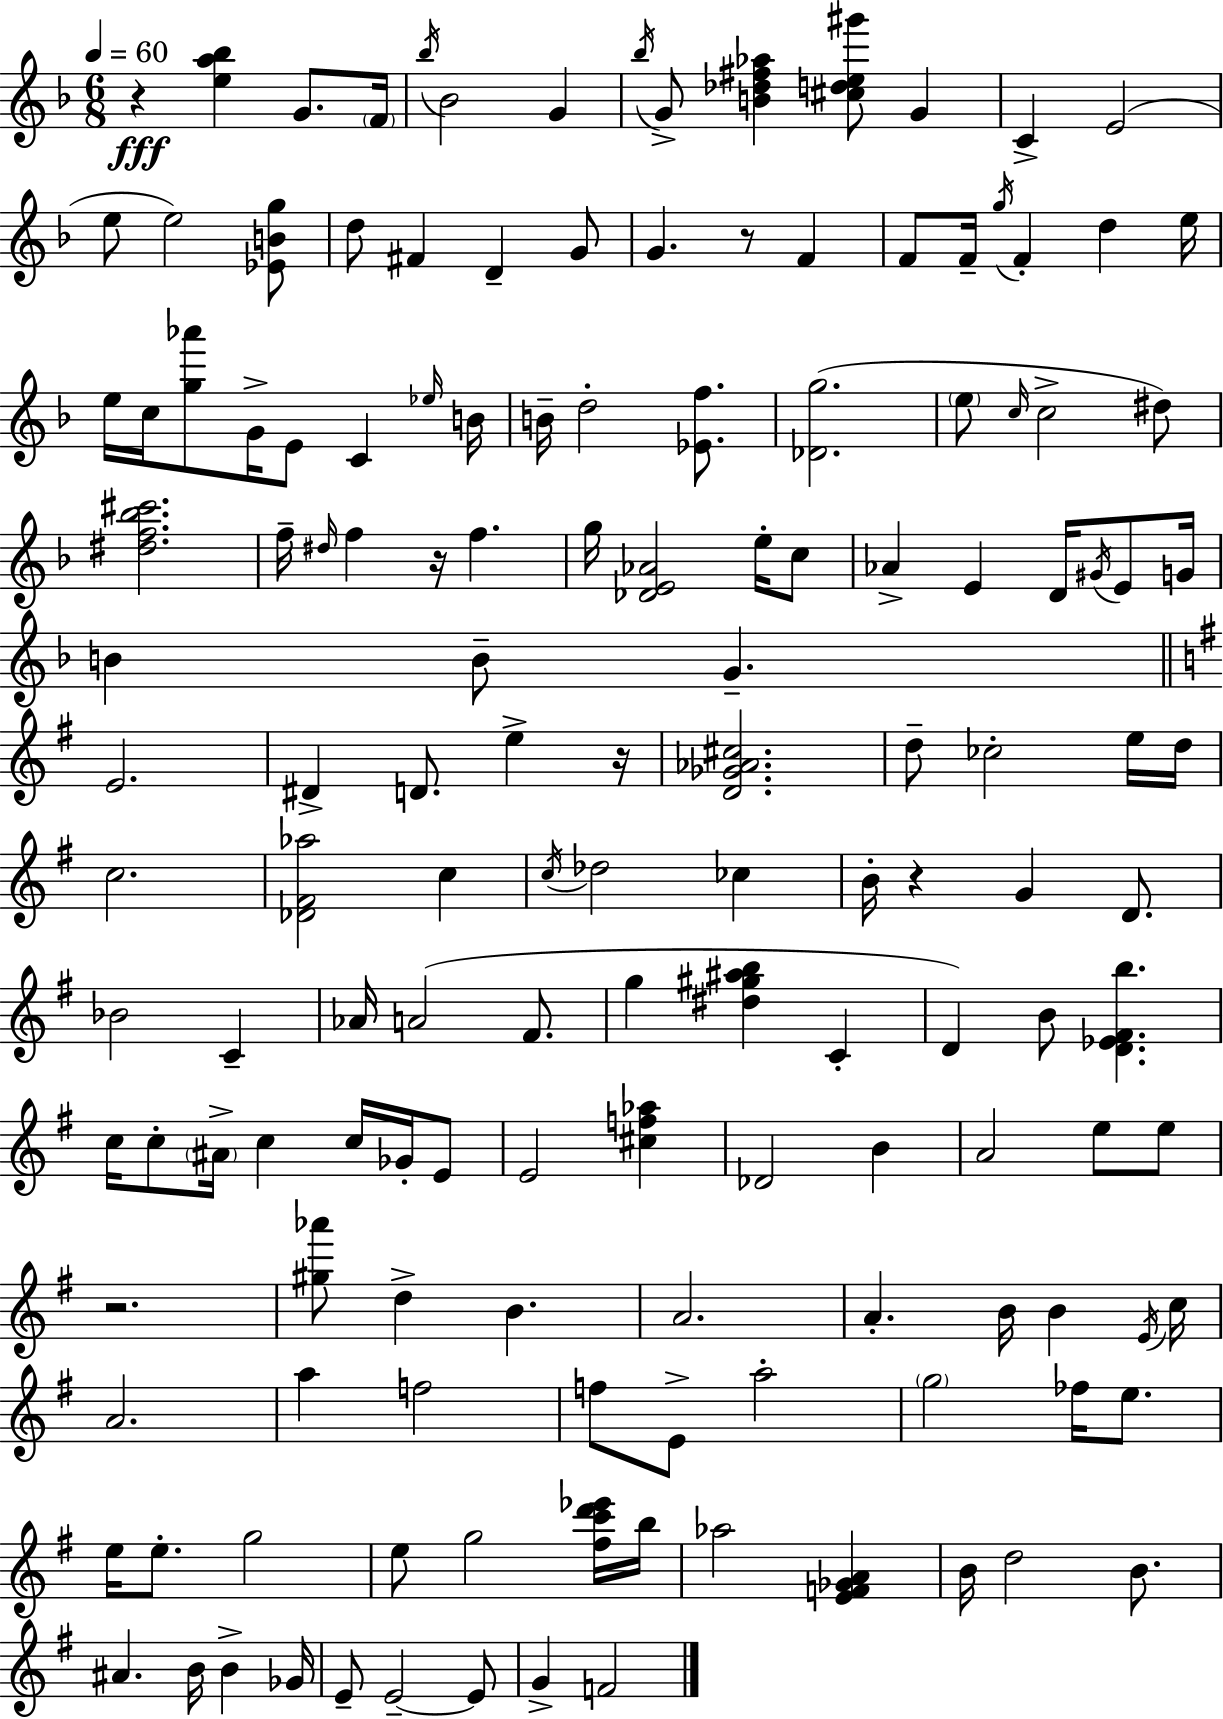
R/q [E5,A5,Bb5]/q G4/e. F4/s {Bb5/s} Bb4/h G4/q {Bb5/s} G4/e [B4,Db5,F#5,Ab5]/q [C#5,D5,E5,G#6]/e G4/q C4/q E4/h E5/e E5/h [Eb4,B4,G5]/e D5/e F#4/q D4/q G4/e G4/q. R/e F4/q F4/e F4/s {G5/s} F4/q D5/q E5/s E5/s C5/s [G5,Ab6]/e G4/s E4/e C4/q {Eb5/s} B4/s B4/s D5/h [Eb4,F5]/e. [Db4,G5]/h. E5/e {C5/s} C5/h D#5/e [D#5,F5,Bb5,C#6]/h. F5/s {D#5/s} F5/q R/s F5/q. G5/s [Db4,E4,Ab4]/h E5/s C5/e Ab4/q E4/q D4/s {G#4/s} E4/e G4/s B4/q B4/e G4/q. E4/h. D#4/q D4/e. E5/q R/s [D4,Gb4,Ab4,C#5]/h. D5/e Cb5/h E5/s D5/s C5/h. [Db4,F#4,Ab5]/h C5/q {C5/s} Db5/h Cb5/q B4/s R/q G4/q D4/e. Bb4/h C4/q Ab4/s A4/h F#4/e. G5/q [D#5,G#5,A#5,B5]/q C4/q D4/q B4/e [D4,Eb4,F#4,B5]/q. C5/s C5/e A#4/s C5/q C5/s Gb4/s E4/e E4/h [C#5,F5,Ab5]/q Db4/h B4/q A4/h E5/e E5/e R/h. [G#5,Ab6]/e D5/q B4/q. A4/h. A4/q. B4/s B4/q {E4/s} C5/s A4/h. A5/q F5/h F5/e E4/e A5/h G5/h Fb5/s E5/e. E5/s E5/e. G5/h E5/e G5/h [F#5,C6,D6,Eb6]/s B5/s Ab5/h [E4,F4,Gb4,A4]/q B4/s D5/h B4/e. A#4/q. B4/s B4/q Gb4/s E4/e E4/h E4/e G4/q F4/h